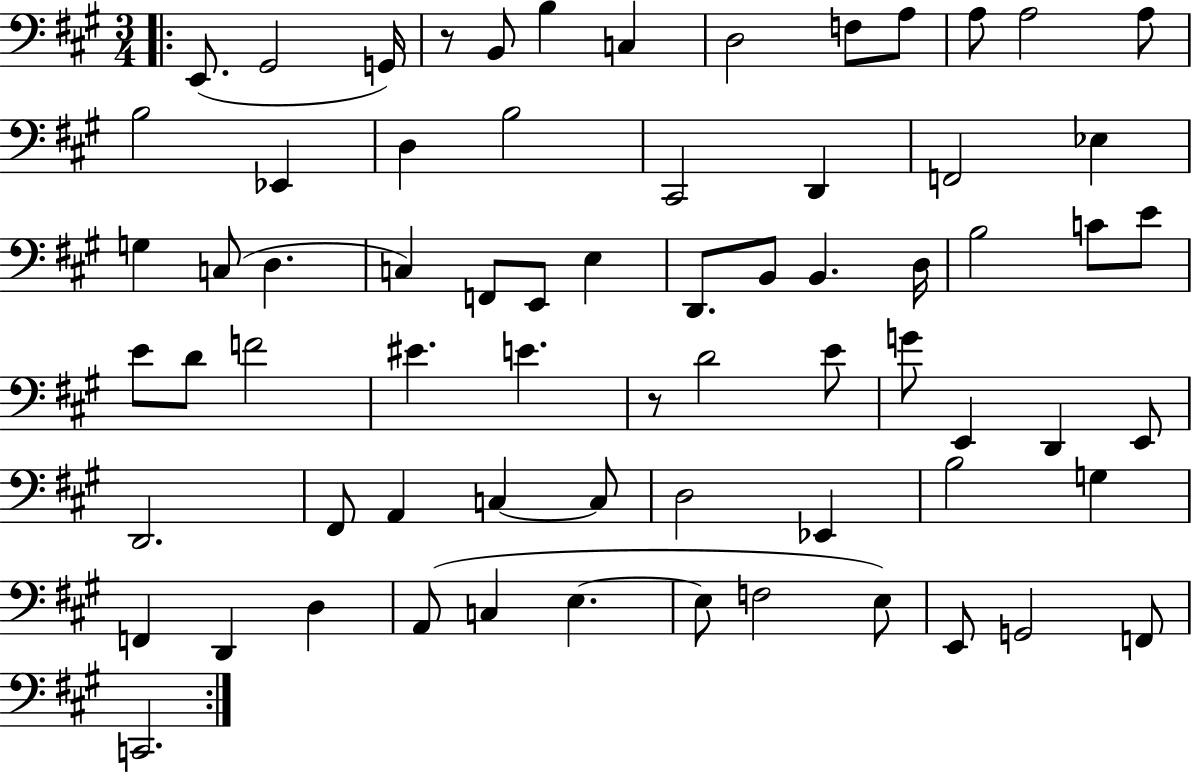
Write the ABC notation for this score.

X:1
T:
M:3/4
L:1/8
K:A clef=bass
|: (E,,3/2 G,,4 =G,,/2) | z B,, B,2 =C,2 | D,4 =F, A, | A, A,4 A, |
B,4 _E,,2 | D,2 B,4 | C,,4 D,,2 | =F,,4 _E,2 |
=G,2 (=C, D,3 | =C,2) =F,, E,, E,2 | D,,3/2 B,, B,,3 D,/2 | B,4 =C E |
E D =F4 | ^E3 =E3 | z D4 E | =G E,,2 D,,2 E,, |
D,,6 | F,, A,,2 =C,2- =C, | D,4 _E,,2 | B,4 =G,2 |
=F,,2 D,,2 D,2 | (A,, =C,2 E,3- | E, =F,4 E,) | E,, =G,,4 =F,, |
=C,,6 :|